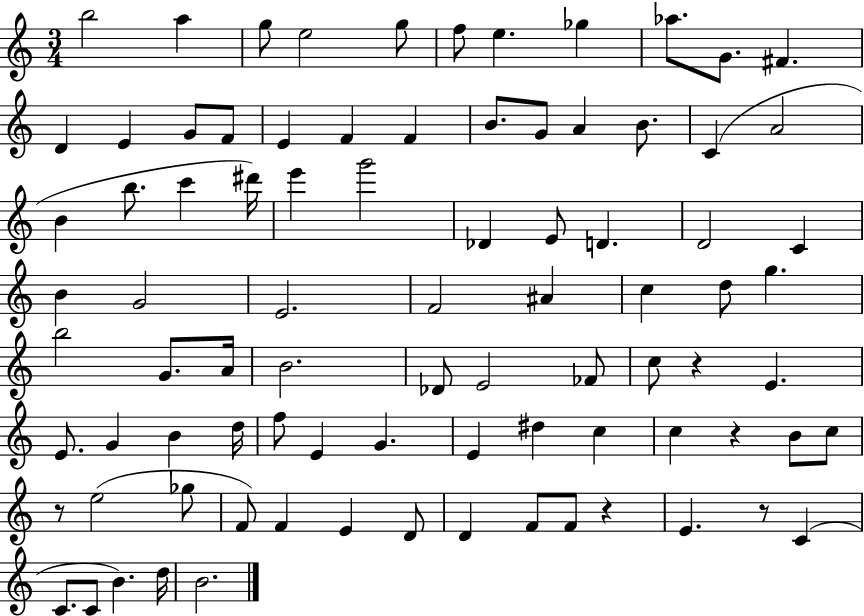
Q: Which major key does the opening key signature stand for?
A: C major